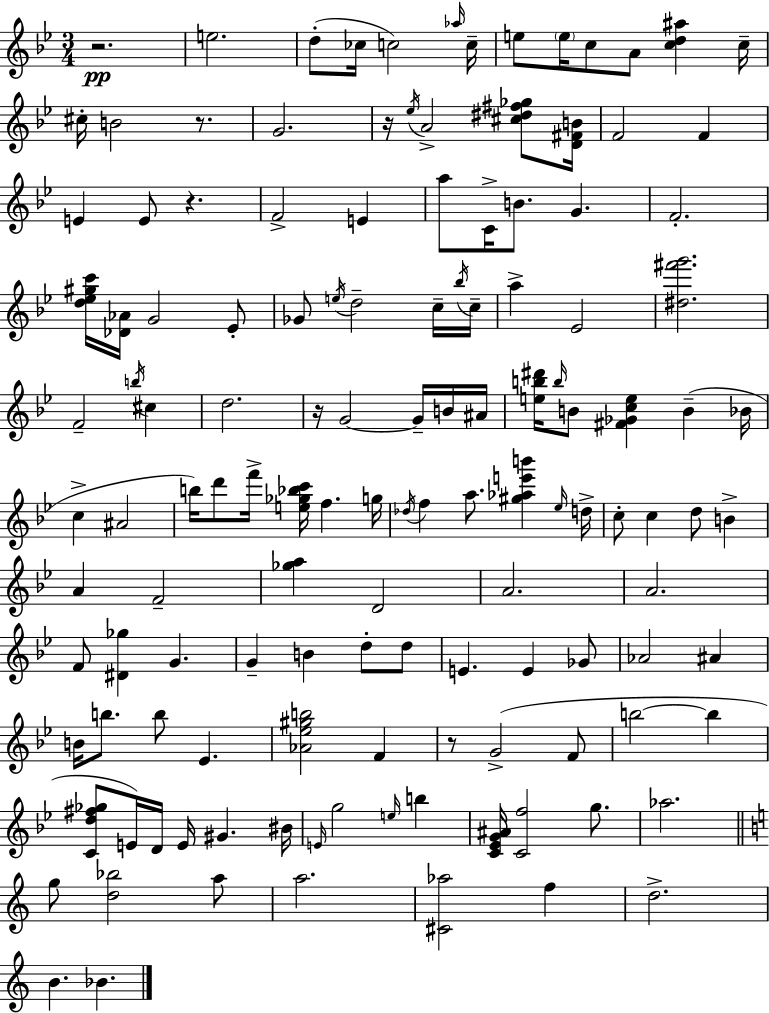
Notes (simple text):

R/h. E5/h. D5/e Cb5/s C5/h {Ab5/s} C5/s E5/e E5/s C5/e A4/e [C5,D5,A#5]/q C5/s C#5/s B4/h R/e. G4/h. R/s {Eb5/s} A4/h [C#5,D#5,F#5,Gb5]/e [D4,F#4,B4]/s F4/h F4/q E4/q E4/e R/q. F4/h E4/q A5/e C4/s B4/e. G4/q. F4/h. [D5,Eb5,G#5,C6]/s [Db4,Ab4]/s G4/h Eb4/e Gb4/e {E5/s} D5/h C5/s {Bb5/s} C5/s A5/q Eb4/h [D#5,F#6,G6]/h. F4/h {B5/s} C#5/q D5/h. R/s G4/h G4/s B4/s A#4/s [E5,B5,D#6]/s {B5/s} B4/e [F#4,Gb4,C5,E5]/q B4/q Bb4/s C5/q A#4/h B5/s D6/e F6/s [E5,Gb5,Bb5,C6]/s F5/q. G5/s {Db5/s} F5/q A5/e. [G#5,Ab5,E6,B6]/q {Eb5/s} D5/s C5/e C5/q D5/e B4/q A4/q F4/h [Gb5,A5]/q D4/h A4/h. A4/h. F4/e [D#4,Gb5]/q G4/q. G4/q B4/q D5/e D5/e E4/q. E4/q Gb4/e Ab4/h A#4/q B4/s B5/e. B5/e Eb4/q. [Ab4,Eb5,G#5,B5]/h F4/q R/e G4/h F4/e B5/h B5/q [C4,D5,F#5,Gb5]/e E4/s D4/s E4/s G#4/q. B#4/s {E4/s} G5/h {E5/s} B5/q [C4,Eb4,G4,A#4]/s [C4,F5]/h G5/e. Ab5/h. G5/e [D5,Bb5]/h A5/e A5/h. [C#4,Ab5]/h F5/q D5/h. B4/q. Bb4/q.